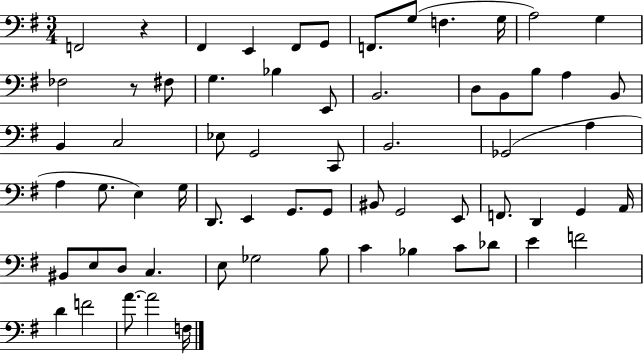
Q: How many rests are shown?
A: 2